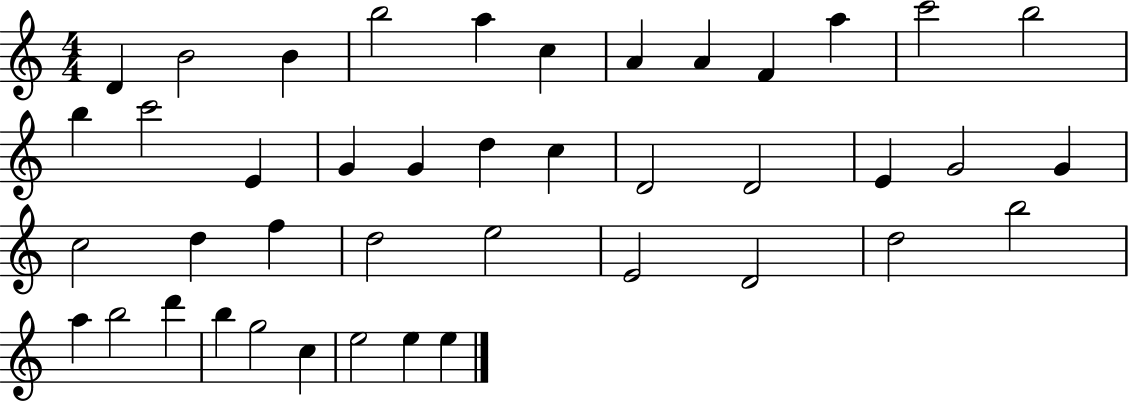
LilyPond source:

{
  \clef treble
  \numericTimeSignature
  \time 4/4
  \key c \major
  d'4 b'2 b'4 | b''2 a''4 c''4 | a'4 a'4 f'4 a''4 | c'''2 b''2 | \break b''4 c'''2 e'4 | g'4 g'4 d''4 c''4 | d'2 d'2 | e'4 g'2 g'4 | \break c''2 d''4 f''4 | d''2 e''2 | e'2 d'2 | d''2 b''2 | \break a''4 b''2 d'''4 | b''4 g''2 c''4 | e''2 e''4 e''4 | \bar "|."
}